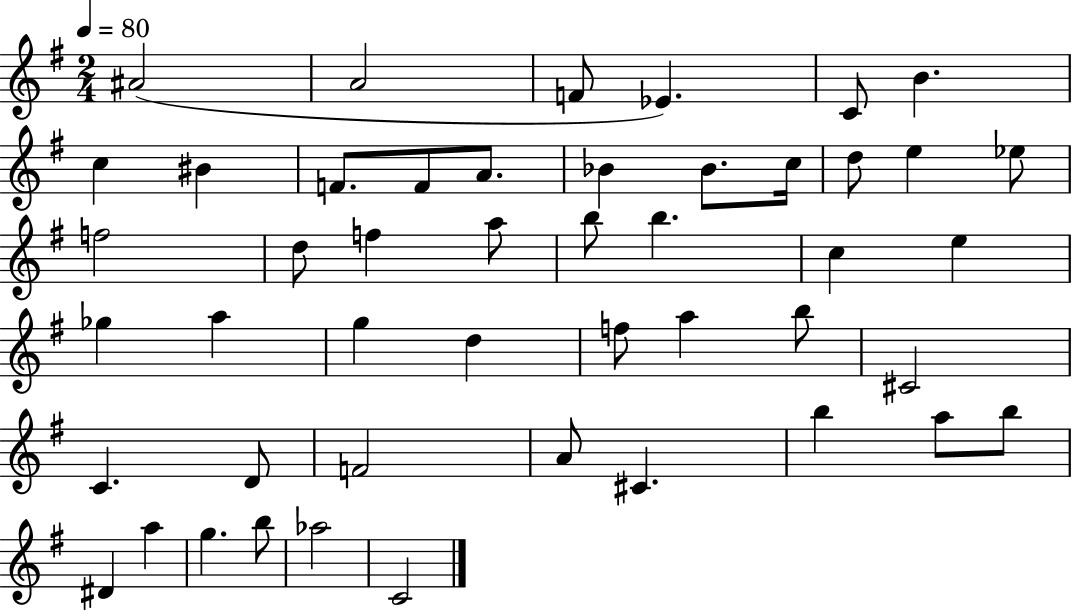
X:1
T:
M:2/4
L:1/8
Q:1/4=80
K:G
(^A4 | A4 | =F _E3) | C B3 |
c2 ^B2 | =F3/2 =F A3/2 | _B2 _B3/2 c/2 | d e2 _e |
=f4 | d =f2 a | b b3 | c2 e2 |
_g2 a2 | g2 d2 | =f a2 b | ^C4 |
C3 D | =F4 | A ^C3 | b2 a b |
^D2 a2 | g3 b | _a4 | C4 |]